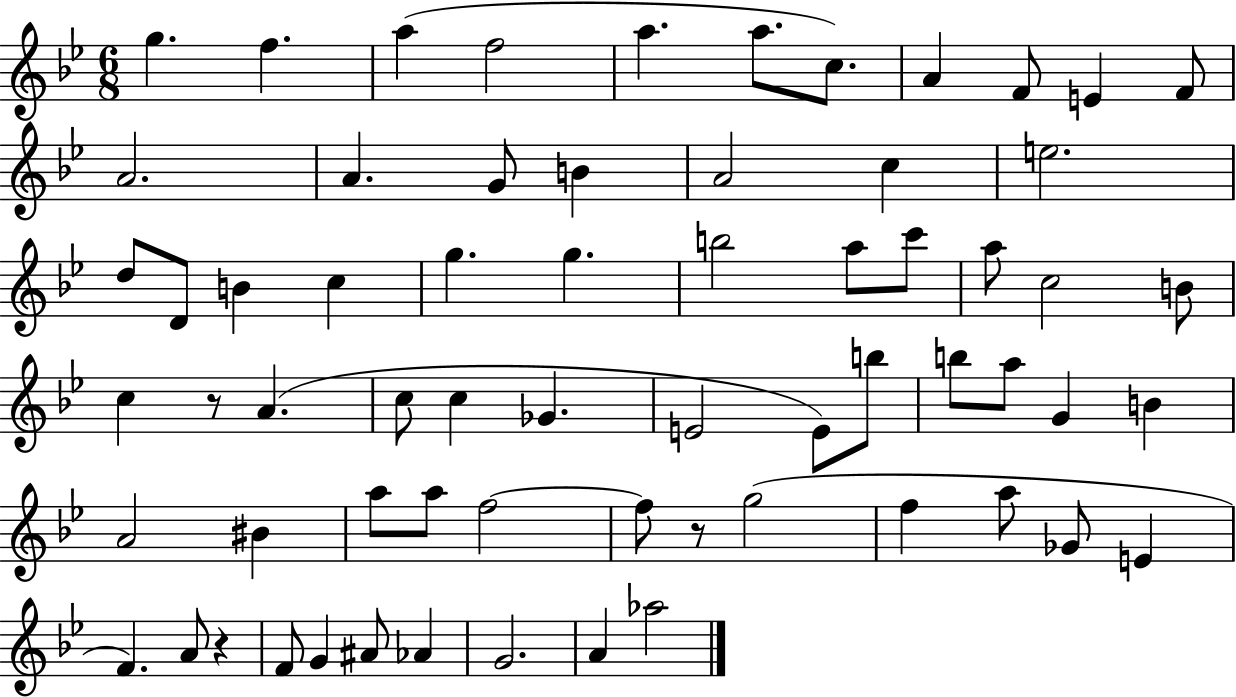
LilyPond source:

{
  \clef treble
  \numericTimeSignature
  \time 6/8
  \key bes \major
  g''4. f''4. | a''4( f''2 | a''4. a''8. c''8.) | a'4 f'8 e'4 f'8 | \break a'2. | a'4. g'8 b'4 | a'2 c''4 | e''2. | \break d''8 d'8 b'4 c''4 | g''4. g''4. | b''2 a''8 c'''8 | a''8 c''2 b'8 | \break c''4 r8 a'4.( | c''8 c''4 ges'4. | e'2 e'8) b''8 | b''8 a''8 g'4 b'4 | \break a'2 bis'4 | a''8 a''8 f''2~ | f''8 r8 g''2( | f''4 a''8 ges'8 e'4 | \break f'4.) a'8 r4 | f'8 g'4 ais'8 aes'4 | g'2. | a'4 aes''2 | \break \bar "|."
}